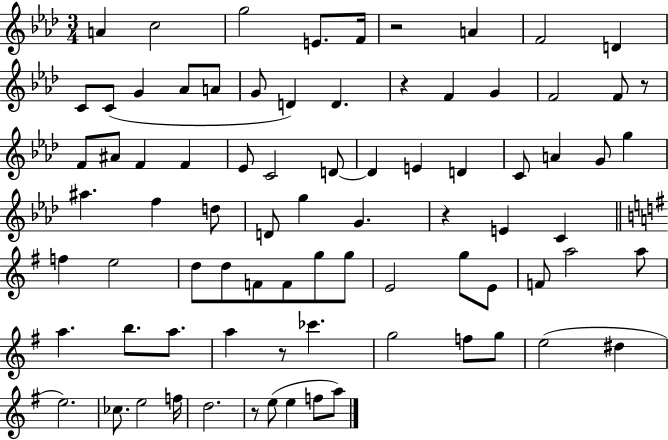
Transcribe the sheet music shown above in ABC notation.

X:1
T:
M:3/4
L:1/8
K:Ab
=A2 c4 | g4 =E3/2 F/2 | z4 =A2 | F4 =D2 |
C (C G2 A =A | G =D2) =D3 | z2 F2 G2 | F4 F z |
F ^A F2 F2 | E C4 =D- | =D2 =E2 =D2 | C =A2 G g2 |
^a3 f2 =d | =D g2 G3 | z2 =E2 C2 ||
K:G
=f2 e4 | d d =F =F g g | E4 g E | =F a4 a |
a3 b3/2 a3/2 | a2 z _c'3 | g4 =f g | (e4 ^d2 |
e6) | _c3/2 e4 =f/2 | d6 | z (e e2 =f a) |]